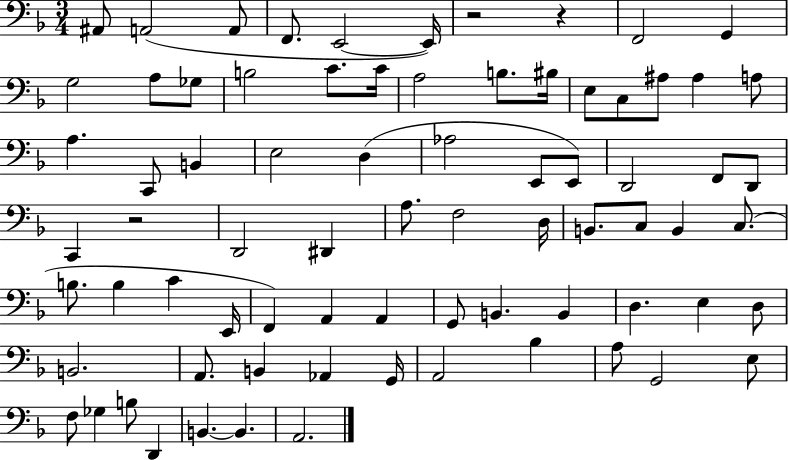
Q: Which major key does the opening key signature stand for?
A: F major